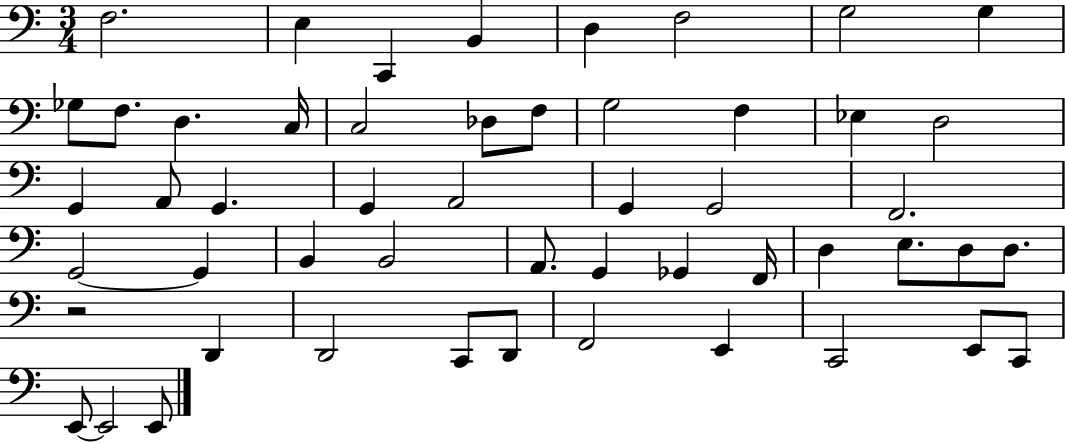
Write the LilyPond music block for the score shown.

{
  \clef bass
  \numericTimeSignature
  \time 3/4
  \key c \major
  f2. | e4 c,4 b,4 | d4 f2 | g2 g4 | \break ges8 f8. d4. c16 | c2 des8 f8 | g2 f4 | ees4 d2 | \break g,4 a,8 g,4. | g,4 a,2 | g,4 g,2 | f,2. | \break g,2~ g,4 | b,4 b,2 | a,8. g,4 ges,4 f,16 | d4 e8. d8 d8. | \break r2 d,4 | d,2 c,8 d,8 | f,2 e,4 | c,2 e,8 c,8 | \break e,8~ e,2 e,8 | \bar "|."
}